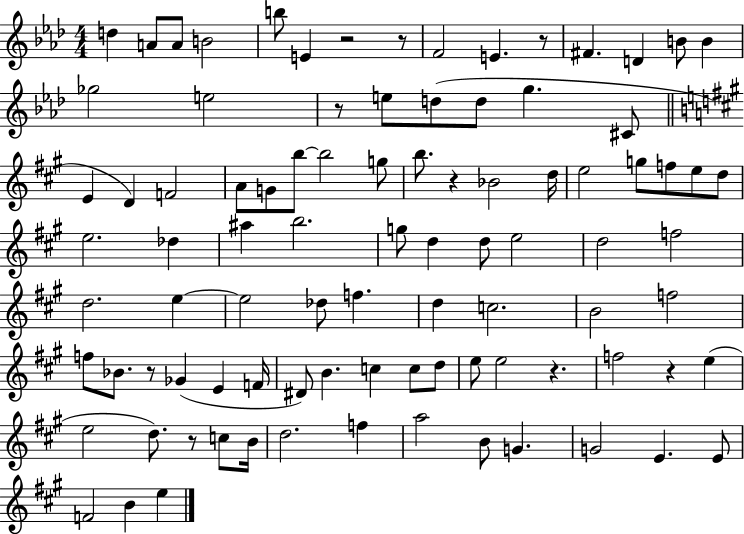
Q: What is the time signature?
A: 4/4